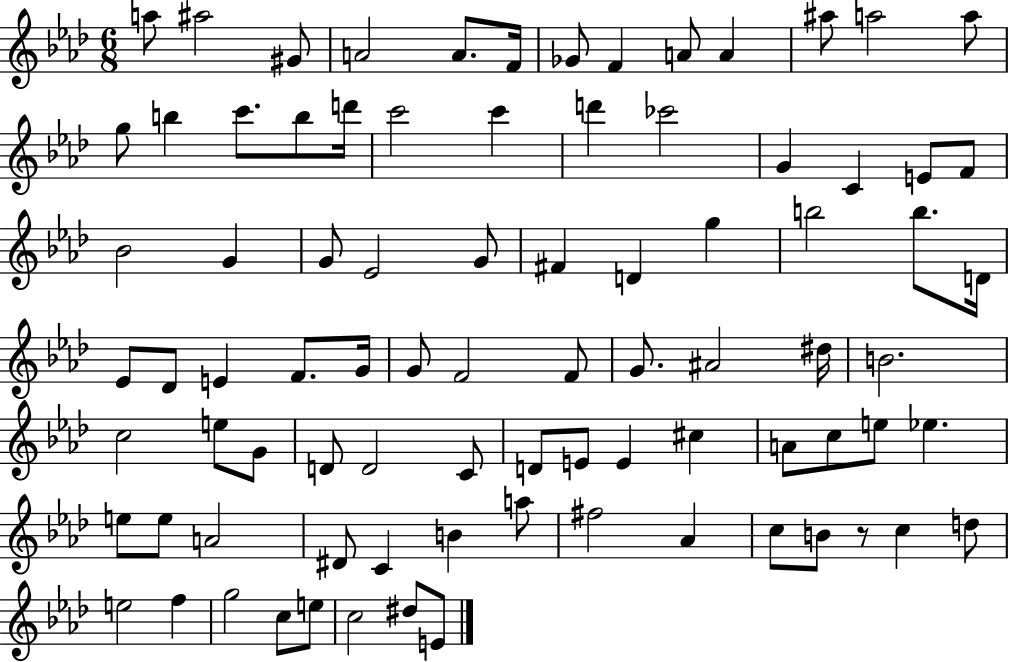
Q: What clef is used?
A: treble